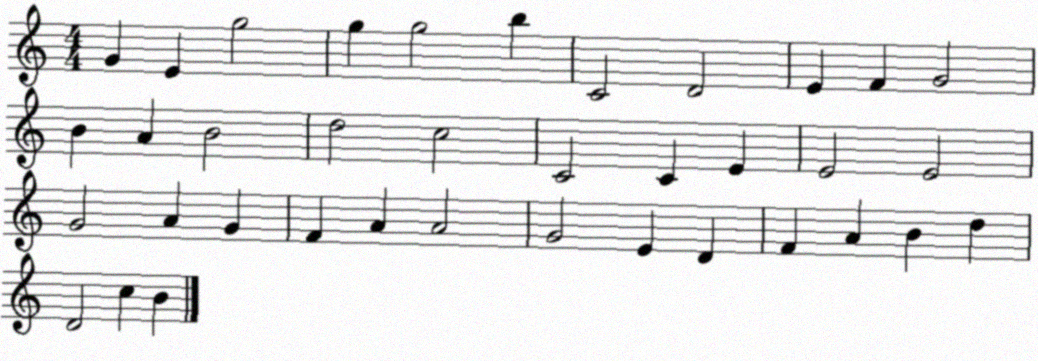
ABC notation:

X:1
T:
M:4/4
L:1/8
K:C
G2 E2 g4 | g2 g4 b2 | C4 D4 | E2 F2 G4 |
B2 A2 B4 | d4 c4 | C4 C2 E2 | E4 E4 |
G4 A2 G2 | F2 A2 A4 | G4 E2 D2 | F2 A2 B2 d2 |
D4 c2 B2 |]